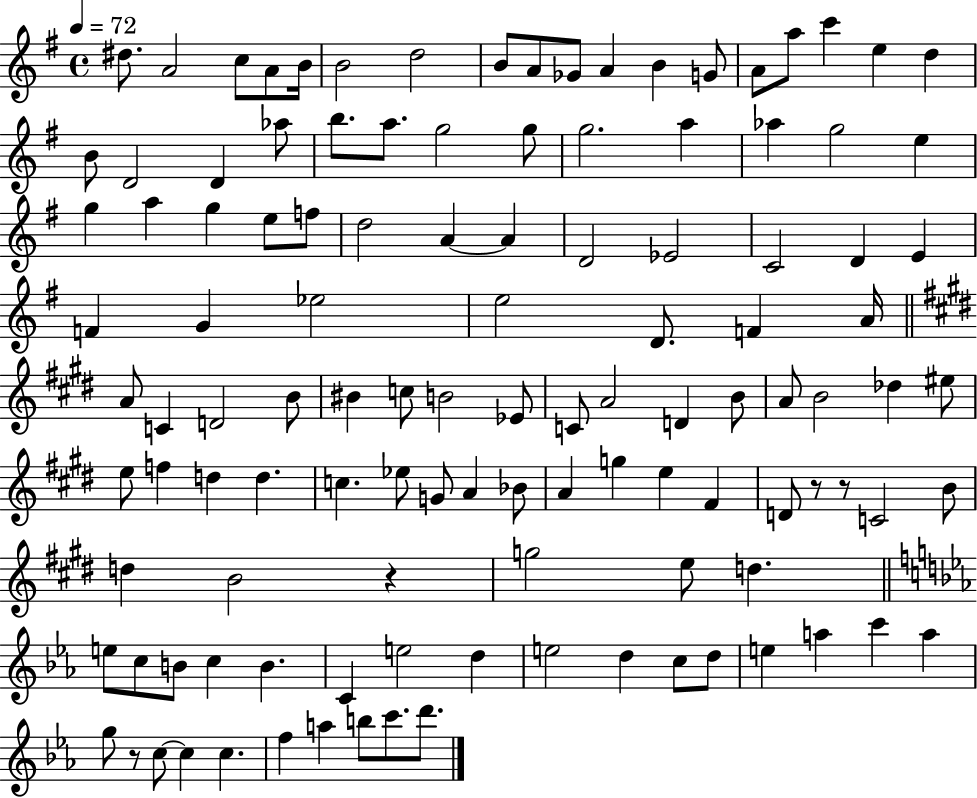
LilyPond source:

{
  \clef treble
  \time 4/4
  \defaultTimeSignature
  \key g \major
  \tempo 4 = 72
  dis''8. a'2 c''8 a'8 b'16 | b'2 d''2 | b'8 a'8 ges'8 a'4 b'4 g'8 | a'8 a''8 c'''4 e''4 d''4 | \break b'8 d'2 d'4 aes''8 | b''8. a''8. g''2 g''8 | g''2. a''4 | aes''4 g''2 e''4 | \break g''4 a''4 g''4 e''8 f''8 | d''2 a'4~ a'4 | d'2 ees'2 | c'2 d'4 e'4 | \break f'4 g'4 ees''2 | e''2 d'8. f'4 a'16 | \bar "||" \break \key e \major a'8 c'4 d'2 b'8 | bis'4 c''8 b'2 ees'8 | c'8 a'2 d'4 b'8 | a'8 b'2 des''4 eis''8 | \break e''8 f''4 d''4 d''4. | c''4. ees''8 g'8 a'4 bes'8 | a'4 g''4 e''4 fis'4 | d'8 r8 r8 c'2 b'8 | \break d''4 b'2 r4 | g''2 e''8 d''4. | \bar "||" \break \key ees \major e''8 c''8 b'8 c''4 b'4. | c'4 e''2 d''4 | e''2 d''4 c''8 d''8 | e''4 a''4 c'''4 a''4 | \break g''8 r8 c''8~ c''4 c''4. | f''4 a''4 b''8 c'''8. d'''8. | \bar "|."
}